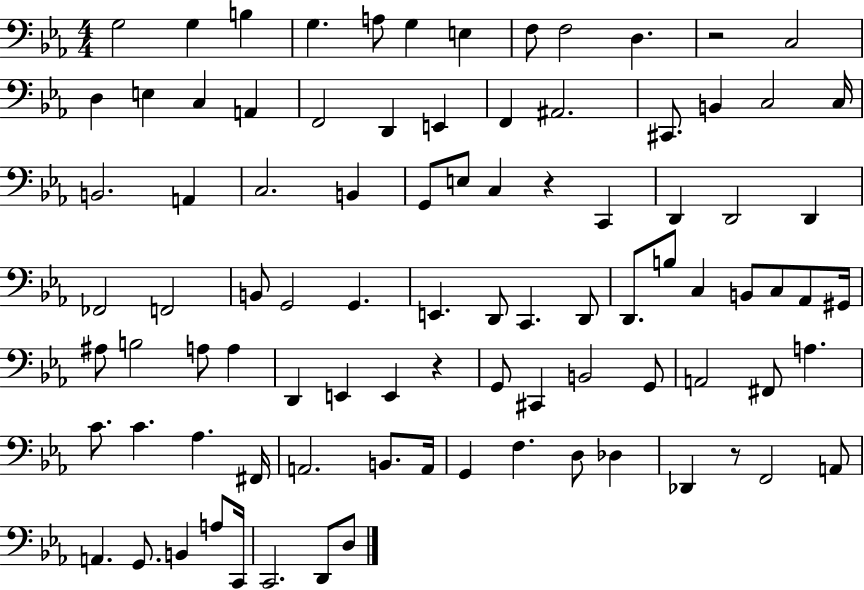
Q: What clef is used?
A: bass